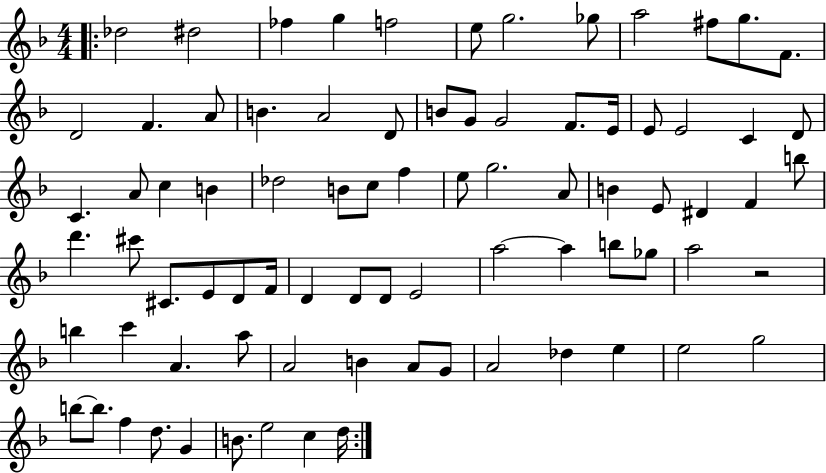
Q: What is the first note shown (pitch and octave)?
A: Db5